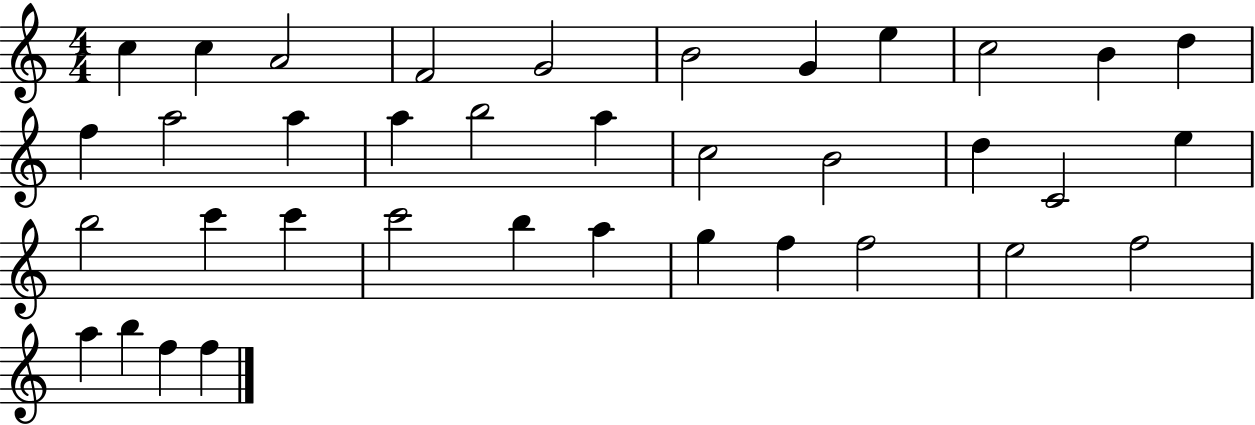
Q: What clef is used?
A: treble